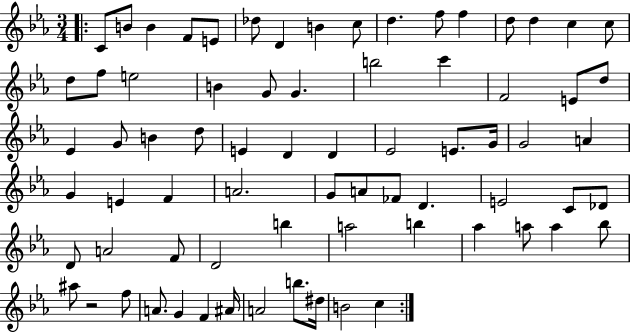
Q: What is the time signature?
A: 3/4